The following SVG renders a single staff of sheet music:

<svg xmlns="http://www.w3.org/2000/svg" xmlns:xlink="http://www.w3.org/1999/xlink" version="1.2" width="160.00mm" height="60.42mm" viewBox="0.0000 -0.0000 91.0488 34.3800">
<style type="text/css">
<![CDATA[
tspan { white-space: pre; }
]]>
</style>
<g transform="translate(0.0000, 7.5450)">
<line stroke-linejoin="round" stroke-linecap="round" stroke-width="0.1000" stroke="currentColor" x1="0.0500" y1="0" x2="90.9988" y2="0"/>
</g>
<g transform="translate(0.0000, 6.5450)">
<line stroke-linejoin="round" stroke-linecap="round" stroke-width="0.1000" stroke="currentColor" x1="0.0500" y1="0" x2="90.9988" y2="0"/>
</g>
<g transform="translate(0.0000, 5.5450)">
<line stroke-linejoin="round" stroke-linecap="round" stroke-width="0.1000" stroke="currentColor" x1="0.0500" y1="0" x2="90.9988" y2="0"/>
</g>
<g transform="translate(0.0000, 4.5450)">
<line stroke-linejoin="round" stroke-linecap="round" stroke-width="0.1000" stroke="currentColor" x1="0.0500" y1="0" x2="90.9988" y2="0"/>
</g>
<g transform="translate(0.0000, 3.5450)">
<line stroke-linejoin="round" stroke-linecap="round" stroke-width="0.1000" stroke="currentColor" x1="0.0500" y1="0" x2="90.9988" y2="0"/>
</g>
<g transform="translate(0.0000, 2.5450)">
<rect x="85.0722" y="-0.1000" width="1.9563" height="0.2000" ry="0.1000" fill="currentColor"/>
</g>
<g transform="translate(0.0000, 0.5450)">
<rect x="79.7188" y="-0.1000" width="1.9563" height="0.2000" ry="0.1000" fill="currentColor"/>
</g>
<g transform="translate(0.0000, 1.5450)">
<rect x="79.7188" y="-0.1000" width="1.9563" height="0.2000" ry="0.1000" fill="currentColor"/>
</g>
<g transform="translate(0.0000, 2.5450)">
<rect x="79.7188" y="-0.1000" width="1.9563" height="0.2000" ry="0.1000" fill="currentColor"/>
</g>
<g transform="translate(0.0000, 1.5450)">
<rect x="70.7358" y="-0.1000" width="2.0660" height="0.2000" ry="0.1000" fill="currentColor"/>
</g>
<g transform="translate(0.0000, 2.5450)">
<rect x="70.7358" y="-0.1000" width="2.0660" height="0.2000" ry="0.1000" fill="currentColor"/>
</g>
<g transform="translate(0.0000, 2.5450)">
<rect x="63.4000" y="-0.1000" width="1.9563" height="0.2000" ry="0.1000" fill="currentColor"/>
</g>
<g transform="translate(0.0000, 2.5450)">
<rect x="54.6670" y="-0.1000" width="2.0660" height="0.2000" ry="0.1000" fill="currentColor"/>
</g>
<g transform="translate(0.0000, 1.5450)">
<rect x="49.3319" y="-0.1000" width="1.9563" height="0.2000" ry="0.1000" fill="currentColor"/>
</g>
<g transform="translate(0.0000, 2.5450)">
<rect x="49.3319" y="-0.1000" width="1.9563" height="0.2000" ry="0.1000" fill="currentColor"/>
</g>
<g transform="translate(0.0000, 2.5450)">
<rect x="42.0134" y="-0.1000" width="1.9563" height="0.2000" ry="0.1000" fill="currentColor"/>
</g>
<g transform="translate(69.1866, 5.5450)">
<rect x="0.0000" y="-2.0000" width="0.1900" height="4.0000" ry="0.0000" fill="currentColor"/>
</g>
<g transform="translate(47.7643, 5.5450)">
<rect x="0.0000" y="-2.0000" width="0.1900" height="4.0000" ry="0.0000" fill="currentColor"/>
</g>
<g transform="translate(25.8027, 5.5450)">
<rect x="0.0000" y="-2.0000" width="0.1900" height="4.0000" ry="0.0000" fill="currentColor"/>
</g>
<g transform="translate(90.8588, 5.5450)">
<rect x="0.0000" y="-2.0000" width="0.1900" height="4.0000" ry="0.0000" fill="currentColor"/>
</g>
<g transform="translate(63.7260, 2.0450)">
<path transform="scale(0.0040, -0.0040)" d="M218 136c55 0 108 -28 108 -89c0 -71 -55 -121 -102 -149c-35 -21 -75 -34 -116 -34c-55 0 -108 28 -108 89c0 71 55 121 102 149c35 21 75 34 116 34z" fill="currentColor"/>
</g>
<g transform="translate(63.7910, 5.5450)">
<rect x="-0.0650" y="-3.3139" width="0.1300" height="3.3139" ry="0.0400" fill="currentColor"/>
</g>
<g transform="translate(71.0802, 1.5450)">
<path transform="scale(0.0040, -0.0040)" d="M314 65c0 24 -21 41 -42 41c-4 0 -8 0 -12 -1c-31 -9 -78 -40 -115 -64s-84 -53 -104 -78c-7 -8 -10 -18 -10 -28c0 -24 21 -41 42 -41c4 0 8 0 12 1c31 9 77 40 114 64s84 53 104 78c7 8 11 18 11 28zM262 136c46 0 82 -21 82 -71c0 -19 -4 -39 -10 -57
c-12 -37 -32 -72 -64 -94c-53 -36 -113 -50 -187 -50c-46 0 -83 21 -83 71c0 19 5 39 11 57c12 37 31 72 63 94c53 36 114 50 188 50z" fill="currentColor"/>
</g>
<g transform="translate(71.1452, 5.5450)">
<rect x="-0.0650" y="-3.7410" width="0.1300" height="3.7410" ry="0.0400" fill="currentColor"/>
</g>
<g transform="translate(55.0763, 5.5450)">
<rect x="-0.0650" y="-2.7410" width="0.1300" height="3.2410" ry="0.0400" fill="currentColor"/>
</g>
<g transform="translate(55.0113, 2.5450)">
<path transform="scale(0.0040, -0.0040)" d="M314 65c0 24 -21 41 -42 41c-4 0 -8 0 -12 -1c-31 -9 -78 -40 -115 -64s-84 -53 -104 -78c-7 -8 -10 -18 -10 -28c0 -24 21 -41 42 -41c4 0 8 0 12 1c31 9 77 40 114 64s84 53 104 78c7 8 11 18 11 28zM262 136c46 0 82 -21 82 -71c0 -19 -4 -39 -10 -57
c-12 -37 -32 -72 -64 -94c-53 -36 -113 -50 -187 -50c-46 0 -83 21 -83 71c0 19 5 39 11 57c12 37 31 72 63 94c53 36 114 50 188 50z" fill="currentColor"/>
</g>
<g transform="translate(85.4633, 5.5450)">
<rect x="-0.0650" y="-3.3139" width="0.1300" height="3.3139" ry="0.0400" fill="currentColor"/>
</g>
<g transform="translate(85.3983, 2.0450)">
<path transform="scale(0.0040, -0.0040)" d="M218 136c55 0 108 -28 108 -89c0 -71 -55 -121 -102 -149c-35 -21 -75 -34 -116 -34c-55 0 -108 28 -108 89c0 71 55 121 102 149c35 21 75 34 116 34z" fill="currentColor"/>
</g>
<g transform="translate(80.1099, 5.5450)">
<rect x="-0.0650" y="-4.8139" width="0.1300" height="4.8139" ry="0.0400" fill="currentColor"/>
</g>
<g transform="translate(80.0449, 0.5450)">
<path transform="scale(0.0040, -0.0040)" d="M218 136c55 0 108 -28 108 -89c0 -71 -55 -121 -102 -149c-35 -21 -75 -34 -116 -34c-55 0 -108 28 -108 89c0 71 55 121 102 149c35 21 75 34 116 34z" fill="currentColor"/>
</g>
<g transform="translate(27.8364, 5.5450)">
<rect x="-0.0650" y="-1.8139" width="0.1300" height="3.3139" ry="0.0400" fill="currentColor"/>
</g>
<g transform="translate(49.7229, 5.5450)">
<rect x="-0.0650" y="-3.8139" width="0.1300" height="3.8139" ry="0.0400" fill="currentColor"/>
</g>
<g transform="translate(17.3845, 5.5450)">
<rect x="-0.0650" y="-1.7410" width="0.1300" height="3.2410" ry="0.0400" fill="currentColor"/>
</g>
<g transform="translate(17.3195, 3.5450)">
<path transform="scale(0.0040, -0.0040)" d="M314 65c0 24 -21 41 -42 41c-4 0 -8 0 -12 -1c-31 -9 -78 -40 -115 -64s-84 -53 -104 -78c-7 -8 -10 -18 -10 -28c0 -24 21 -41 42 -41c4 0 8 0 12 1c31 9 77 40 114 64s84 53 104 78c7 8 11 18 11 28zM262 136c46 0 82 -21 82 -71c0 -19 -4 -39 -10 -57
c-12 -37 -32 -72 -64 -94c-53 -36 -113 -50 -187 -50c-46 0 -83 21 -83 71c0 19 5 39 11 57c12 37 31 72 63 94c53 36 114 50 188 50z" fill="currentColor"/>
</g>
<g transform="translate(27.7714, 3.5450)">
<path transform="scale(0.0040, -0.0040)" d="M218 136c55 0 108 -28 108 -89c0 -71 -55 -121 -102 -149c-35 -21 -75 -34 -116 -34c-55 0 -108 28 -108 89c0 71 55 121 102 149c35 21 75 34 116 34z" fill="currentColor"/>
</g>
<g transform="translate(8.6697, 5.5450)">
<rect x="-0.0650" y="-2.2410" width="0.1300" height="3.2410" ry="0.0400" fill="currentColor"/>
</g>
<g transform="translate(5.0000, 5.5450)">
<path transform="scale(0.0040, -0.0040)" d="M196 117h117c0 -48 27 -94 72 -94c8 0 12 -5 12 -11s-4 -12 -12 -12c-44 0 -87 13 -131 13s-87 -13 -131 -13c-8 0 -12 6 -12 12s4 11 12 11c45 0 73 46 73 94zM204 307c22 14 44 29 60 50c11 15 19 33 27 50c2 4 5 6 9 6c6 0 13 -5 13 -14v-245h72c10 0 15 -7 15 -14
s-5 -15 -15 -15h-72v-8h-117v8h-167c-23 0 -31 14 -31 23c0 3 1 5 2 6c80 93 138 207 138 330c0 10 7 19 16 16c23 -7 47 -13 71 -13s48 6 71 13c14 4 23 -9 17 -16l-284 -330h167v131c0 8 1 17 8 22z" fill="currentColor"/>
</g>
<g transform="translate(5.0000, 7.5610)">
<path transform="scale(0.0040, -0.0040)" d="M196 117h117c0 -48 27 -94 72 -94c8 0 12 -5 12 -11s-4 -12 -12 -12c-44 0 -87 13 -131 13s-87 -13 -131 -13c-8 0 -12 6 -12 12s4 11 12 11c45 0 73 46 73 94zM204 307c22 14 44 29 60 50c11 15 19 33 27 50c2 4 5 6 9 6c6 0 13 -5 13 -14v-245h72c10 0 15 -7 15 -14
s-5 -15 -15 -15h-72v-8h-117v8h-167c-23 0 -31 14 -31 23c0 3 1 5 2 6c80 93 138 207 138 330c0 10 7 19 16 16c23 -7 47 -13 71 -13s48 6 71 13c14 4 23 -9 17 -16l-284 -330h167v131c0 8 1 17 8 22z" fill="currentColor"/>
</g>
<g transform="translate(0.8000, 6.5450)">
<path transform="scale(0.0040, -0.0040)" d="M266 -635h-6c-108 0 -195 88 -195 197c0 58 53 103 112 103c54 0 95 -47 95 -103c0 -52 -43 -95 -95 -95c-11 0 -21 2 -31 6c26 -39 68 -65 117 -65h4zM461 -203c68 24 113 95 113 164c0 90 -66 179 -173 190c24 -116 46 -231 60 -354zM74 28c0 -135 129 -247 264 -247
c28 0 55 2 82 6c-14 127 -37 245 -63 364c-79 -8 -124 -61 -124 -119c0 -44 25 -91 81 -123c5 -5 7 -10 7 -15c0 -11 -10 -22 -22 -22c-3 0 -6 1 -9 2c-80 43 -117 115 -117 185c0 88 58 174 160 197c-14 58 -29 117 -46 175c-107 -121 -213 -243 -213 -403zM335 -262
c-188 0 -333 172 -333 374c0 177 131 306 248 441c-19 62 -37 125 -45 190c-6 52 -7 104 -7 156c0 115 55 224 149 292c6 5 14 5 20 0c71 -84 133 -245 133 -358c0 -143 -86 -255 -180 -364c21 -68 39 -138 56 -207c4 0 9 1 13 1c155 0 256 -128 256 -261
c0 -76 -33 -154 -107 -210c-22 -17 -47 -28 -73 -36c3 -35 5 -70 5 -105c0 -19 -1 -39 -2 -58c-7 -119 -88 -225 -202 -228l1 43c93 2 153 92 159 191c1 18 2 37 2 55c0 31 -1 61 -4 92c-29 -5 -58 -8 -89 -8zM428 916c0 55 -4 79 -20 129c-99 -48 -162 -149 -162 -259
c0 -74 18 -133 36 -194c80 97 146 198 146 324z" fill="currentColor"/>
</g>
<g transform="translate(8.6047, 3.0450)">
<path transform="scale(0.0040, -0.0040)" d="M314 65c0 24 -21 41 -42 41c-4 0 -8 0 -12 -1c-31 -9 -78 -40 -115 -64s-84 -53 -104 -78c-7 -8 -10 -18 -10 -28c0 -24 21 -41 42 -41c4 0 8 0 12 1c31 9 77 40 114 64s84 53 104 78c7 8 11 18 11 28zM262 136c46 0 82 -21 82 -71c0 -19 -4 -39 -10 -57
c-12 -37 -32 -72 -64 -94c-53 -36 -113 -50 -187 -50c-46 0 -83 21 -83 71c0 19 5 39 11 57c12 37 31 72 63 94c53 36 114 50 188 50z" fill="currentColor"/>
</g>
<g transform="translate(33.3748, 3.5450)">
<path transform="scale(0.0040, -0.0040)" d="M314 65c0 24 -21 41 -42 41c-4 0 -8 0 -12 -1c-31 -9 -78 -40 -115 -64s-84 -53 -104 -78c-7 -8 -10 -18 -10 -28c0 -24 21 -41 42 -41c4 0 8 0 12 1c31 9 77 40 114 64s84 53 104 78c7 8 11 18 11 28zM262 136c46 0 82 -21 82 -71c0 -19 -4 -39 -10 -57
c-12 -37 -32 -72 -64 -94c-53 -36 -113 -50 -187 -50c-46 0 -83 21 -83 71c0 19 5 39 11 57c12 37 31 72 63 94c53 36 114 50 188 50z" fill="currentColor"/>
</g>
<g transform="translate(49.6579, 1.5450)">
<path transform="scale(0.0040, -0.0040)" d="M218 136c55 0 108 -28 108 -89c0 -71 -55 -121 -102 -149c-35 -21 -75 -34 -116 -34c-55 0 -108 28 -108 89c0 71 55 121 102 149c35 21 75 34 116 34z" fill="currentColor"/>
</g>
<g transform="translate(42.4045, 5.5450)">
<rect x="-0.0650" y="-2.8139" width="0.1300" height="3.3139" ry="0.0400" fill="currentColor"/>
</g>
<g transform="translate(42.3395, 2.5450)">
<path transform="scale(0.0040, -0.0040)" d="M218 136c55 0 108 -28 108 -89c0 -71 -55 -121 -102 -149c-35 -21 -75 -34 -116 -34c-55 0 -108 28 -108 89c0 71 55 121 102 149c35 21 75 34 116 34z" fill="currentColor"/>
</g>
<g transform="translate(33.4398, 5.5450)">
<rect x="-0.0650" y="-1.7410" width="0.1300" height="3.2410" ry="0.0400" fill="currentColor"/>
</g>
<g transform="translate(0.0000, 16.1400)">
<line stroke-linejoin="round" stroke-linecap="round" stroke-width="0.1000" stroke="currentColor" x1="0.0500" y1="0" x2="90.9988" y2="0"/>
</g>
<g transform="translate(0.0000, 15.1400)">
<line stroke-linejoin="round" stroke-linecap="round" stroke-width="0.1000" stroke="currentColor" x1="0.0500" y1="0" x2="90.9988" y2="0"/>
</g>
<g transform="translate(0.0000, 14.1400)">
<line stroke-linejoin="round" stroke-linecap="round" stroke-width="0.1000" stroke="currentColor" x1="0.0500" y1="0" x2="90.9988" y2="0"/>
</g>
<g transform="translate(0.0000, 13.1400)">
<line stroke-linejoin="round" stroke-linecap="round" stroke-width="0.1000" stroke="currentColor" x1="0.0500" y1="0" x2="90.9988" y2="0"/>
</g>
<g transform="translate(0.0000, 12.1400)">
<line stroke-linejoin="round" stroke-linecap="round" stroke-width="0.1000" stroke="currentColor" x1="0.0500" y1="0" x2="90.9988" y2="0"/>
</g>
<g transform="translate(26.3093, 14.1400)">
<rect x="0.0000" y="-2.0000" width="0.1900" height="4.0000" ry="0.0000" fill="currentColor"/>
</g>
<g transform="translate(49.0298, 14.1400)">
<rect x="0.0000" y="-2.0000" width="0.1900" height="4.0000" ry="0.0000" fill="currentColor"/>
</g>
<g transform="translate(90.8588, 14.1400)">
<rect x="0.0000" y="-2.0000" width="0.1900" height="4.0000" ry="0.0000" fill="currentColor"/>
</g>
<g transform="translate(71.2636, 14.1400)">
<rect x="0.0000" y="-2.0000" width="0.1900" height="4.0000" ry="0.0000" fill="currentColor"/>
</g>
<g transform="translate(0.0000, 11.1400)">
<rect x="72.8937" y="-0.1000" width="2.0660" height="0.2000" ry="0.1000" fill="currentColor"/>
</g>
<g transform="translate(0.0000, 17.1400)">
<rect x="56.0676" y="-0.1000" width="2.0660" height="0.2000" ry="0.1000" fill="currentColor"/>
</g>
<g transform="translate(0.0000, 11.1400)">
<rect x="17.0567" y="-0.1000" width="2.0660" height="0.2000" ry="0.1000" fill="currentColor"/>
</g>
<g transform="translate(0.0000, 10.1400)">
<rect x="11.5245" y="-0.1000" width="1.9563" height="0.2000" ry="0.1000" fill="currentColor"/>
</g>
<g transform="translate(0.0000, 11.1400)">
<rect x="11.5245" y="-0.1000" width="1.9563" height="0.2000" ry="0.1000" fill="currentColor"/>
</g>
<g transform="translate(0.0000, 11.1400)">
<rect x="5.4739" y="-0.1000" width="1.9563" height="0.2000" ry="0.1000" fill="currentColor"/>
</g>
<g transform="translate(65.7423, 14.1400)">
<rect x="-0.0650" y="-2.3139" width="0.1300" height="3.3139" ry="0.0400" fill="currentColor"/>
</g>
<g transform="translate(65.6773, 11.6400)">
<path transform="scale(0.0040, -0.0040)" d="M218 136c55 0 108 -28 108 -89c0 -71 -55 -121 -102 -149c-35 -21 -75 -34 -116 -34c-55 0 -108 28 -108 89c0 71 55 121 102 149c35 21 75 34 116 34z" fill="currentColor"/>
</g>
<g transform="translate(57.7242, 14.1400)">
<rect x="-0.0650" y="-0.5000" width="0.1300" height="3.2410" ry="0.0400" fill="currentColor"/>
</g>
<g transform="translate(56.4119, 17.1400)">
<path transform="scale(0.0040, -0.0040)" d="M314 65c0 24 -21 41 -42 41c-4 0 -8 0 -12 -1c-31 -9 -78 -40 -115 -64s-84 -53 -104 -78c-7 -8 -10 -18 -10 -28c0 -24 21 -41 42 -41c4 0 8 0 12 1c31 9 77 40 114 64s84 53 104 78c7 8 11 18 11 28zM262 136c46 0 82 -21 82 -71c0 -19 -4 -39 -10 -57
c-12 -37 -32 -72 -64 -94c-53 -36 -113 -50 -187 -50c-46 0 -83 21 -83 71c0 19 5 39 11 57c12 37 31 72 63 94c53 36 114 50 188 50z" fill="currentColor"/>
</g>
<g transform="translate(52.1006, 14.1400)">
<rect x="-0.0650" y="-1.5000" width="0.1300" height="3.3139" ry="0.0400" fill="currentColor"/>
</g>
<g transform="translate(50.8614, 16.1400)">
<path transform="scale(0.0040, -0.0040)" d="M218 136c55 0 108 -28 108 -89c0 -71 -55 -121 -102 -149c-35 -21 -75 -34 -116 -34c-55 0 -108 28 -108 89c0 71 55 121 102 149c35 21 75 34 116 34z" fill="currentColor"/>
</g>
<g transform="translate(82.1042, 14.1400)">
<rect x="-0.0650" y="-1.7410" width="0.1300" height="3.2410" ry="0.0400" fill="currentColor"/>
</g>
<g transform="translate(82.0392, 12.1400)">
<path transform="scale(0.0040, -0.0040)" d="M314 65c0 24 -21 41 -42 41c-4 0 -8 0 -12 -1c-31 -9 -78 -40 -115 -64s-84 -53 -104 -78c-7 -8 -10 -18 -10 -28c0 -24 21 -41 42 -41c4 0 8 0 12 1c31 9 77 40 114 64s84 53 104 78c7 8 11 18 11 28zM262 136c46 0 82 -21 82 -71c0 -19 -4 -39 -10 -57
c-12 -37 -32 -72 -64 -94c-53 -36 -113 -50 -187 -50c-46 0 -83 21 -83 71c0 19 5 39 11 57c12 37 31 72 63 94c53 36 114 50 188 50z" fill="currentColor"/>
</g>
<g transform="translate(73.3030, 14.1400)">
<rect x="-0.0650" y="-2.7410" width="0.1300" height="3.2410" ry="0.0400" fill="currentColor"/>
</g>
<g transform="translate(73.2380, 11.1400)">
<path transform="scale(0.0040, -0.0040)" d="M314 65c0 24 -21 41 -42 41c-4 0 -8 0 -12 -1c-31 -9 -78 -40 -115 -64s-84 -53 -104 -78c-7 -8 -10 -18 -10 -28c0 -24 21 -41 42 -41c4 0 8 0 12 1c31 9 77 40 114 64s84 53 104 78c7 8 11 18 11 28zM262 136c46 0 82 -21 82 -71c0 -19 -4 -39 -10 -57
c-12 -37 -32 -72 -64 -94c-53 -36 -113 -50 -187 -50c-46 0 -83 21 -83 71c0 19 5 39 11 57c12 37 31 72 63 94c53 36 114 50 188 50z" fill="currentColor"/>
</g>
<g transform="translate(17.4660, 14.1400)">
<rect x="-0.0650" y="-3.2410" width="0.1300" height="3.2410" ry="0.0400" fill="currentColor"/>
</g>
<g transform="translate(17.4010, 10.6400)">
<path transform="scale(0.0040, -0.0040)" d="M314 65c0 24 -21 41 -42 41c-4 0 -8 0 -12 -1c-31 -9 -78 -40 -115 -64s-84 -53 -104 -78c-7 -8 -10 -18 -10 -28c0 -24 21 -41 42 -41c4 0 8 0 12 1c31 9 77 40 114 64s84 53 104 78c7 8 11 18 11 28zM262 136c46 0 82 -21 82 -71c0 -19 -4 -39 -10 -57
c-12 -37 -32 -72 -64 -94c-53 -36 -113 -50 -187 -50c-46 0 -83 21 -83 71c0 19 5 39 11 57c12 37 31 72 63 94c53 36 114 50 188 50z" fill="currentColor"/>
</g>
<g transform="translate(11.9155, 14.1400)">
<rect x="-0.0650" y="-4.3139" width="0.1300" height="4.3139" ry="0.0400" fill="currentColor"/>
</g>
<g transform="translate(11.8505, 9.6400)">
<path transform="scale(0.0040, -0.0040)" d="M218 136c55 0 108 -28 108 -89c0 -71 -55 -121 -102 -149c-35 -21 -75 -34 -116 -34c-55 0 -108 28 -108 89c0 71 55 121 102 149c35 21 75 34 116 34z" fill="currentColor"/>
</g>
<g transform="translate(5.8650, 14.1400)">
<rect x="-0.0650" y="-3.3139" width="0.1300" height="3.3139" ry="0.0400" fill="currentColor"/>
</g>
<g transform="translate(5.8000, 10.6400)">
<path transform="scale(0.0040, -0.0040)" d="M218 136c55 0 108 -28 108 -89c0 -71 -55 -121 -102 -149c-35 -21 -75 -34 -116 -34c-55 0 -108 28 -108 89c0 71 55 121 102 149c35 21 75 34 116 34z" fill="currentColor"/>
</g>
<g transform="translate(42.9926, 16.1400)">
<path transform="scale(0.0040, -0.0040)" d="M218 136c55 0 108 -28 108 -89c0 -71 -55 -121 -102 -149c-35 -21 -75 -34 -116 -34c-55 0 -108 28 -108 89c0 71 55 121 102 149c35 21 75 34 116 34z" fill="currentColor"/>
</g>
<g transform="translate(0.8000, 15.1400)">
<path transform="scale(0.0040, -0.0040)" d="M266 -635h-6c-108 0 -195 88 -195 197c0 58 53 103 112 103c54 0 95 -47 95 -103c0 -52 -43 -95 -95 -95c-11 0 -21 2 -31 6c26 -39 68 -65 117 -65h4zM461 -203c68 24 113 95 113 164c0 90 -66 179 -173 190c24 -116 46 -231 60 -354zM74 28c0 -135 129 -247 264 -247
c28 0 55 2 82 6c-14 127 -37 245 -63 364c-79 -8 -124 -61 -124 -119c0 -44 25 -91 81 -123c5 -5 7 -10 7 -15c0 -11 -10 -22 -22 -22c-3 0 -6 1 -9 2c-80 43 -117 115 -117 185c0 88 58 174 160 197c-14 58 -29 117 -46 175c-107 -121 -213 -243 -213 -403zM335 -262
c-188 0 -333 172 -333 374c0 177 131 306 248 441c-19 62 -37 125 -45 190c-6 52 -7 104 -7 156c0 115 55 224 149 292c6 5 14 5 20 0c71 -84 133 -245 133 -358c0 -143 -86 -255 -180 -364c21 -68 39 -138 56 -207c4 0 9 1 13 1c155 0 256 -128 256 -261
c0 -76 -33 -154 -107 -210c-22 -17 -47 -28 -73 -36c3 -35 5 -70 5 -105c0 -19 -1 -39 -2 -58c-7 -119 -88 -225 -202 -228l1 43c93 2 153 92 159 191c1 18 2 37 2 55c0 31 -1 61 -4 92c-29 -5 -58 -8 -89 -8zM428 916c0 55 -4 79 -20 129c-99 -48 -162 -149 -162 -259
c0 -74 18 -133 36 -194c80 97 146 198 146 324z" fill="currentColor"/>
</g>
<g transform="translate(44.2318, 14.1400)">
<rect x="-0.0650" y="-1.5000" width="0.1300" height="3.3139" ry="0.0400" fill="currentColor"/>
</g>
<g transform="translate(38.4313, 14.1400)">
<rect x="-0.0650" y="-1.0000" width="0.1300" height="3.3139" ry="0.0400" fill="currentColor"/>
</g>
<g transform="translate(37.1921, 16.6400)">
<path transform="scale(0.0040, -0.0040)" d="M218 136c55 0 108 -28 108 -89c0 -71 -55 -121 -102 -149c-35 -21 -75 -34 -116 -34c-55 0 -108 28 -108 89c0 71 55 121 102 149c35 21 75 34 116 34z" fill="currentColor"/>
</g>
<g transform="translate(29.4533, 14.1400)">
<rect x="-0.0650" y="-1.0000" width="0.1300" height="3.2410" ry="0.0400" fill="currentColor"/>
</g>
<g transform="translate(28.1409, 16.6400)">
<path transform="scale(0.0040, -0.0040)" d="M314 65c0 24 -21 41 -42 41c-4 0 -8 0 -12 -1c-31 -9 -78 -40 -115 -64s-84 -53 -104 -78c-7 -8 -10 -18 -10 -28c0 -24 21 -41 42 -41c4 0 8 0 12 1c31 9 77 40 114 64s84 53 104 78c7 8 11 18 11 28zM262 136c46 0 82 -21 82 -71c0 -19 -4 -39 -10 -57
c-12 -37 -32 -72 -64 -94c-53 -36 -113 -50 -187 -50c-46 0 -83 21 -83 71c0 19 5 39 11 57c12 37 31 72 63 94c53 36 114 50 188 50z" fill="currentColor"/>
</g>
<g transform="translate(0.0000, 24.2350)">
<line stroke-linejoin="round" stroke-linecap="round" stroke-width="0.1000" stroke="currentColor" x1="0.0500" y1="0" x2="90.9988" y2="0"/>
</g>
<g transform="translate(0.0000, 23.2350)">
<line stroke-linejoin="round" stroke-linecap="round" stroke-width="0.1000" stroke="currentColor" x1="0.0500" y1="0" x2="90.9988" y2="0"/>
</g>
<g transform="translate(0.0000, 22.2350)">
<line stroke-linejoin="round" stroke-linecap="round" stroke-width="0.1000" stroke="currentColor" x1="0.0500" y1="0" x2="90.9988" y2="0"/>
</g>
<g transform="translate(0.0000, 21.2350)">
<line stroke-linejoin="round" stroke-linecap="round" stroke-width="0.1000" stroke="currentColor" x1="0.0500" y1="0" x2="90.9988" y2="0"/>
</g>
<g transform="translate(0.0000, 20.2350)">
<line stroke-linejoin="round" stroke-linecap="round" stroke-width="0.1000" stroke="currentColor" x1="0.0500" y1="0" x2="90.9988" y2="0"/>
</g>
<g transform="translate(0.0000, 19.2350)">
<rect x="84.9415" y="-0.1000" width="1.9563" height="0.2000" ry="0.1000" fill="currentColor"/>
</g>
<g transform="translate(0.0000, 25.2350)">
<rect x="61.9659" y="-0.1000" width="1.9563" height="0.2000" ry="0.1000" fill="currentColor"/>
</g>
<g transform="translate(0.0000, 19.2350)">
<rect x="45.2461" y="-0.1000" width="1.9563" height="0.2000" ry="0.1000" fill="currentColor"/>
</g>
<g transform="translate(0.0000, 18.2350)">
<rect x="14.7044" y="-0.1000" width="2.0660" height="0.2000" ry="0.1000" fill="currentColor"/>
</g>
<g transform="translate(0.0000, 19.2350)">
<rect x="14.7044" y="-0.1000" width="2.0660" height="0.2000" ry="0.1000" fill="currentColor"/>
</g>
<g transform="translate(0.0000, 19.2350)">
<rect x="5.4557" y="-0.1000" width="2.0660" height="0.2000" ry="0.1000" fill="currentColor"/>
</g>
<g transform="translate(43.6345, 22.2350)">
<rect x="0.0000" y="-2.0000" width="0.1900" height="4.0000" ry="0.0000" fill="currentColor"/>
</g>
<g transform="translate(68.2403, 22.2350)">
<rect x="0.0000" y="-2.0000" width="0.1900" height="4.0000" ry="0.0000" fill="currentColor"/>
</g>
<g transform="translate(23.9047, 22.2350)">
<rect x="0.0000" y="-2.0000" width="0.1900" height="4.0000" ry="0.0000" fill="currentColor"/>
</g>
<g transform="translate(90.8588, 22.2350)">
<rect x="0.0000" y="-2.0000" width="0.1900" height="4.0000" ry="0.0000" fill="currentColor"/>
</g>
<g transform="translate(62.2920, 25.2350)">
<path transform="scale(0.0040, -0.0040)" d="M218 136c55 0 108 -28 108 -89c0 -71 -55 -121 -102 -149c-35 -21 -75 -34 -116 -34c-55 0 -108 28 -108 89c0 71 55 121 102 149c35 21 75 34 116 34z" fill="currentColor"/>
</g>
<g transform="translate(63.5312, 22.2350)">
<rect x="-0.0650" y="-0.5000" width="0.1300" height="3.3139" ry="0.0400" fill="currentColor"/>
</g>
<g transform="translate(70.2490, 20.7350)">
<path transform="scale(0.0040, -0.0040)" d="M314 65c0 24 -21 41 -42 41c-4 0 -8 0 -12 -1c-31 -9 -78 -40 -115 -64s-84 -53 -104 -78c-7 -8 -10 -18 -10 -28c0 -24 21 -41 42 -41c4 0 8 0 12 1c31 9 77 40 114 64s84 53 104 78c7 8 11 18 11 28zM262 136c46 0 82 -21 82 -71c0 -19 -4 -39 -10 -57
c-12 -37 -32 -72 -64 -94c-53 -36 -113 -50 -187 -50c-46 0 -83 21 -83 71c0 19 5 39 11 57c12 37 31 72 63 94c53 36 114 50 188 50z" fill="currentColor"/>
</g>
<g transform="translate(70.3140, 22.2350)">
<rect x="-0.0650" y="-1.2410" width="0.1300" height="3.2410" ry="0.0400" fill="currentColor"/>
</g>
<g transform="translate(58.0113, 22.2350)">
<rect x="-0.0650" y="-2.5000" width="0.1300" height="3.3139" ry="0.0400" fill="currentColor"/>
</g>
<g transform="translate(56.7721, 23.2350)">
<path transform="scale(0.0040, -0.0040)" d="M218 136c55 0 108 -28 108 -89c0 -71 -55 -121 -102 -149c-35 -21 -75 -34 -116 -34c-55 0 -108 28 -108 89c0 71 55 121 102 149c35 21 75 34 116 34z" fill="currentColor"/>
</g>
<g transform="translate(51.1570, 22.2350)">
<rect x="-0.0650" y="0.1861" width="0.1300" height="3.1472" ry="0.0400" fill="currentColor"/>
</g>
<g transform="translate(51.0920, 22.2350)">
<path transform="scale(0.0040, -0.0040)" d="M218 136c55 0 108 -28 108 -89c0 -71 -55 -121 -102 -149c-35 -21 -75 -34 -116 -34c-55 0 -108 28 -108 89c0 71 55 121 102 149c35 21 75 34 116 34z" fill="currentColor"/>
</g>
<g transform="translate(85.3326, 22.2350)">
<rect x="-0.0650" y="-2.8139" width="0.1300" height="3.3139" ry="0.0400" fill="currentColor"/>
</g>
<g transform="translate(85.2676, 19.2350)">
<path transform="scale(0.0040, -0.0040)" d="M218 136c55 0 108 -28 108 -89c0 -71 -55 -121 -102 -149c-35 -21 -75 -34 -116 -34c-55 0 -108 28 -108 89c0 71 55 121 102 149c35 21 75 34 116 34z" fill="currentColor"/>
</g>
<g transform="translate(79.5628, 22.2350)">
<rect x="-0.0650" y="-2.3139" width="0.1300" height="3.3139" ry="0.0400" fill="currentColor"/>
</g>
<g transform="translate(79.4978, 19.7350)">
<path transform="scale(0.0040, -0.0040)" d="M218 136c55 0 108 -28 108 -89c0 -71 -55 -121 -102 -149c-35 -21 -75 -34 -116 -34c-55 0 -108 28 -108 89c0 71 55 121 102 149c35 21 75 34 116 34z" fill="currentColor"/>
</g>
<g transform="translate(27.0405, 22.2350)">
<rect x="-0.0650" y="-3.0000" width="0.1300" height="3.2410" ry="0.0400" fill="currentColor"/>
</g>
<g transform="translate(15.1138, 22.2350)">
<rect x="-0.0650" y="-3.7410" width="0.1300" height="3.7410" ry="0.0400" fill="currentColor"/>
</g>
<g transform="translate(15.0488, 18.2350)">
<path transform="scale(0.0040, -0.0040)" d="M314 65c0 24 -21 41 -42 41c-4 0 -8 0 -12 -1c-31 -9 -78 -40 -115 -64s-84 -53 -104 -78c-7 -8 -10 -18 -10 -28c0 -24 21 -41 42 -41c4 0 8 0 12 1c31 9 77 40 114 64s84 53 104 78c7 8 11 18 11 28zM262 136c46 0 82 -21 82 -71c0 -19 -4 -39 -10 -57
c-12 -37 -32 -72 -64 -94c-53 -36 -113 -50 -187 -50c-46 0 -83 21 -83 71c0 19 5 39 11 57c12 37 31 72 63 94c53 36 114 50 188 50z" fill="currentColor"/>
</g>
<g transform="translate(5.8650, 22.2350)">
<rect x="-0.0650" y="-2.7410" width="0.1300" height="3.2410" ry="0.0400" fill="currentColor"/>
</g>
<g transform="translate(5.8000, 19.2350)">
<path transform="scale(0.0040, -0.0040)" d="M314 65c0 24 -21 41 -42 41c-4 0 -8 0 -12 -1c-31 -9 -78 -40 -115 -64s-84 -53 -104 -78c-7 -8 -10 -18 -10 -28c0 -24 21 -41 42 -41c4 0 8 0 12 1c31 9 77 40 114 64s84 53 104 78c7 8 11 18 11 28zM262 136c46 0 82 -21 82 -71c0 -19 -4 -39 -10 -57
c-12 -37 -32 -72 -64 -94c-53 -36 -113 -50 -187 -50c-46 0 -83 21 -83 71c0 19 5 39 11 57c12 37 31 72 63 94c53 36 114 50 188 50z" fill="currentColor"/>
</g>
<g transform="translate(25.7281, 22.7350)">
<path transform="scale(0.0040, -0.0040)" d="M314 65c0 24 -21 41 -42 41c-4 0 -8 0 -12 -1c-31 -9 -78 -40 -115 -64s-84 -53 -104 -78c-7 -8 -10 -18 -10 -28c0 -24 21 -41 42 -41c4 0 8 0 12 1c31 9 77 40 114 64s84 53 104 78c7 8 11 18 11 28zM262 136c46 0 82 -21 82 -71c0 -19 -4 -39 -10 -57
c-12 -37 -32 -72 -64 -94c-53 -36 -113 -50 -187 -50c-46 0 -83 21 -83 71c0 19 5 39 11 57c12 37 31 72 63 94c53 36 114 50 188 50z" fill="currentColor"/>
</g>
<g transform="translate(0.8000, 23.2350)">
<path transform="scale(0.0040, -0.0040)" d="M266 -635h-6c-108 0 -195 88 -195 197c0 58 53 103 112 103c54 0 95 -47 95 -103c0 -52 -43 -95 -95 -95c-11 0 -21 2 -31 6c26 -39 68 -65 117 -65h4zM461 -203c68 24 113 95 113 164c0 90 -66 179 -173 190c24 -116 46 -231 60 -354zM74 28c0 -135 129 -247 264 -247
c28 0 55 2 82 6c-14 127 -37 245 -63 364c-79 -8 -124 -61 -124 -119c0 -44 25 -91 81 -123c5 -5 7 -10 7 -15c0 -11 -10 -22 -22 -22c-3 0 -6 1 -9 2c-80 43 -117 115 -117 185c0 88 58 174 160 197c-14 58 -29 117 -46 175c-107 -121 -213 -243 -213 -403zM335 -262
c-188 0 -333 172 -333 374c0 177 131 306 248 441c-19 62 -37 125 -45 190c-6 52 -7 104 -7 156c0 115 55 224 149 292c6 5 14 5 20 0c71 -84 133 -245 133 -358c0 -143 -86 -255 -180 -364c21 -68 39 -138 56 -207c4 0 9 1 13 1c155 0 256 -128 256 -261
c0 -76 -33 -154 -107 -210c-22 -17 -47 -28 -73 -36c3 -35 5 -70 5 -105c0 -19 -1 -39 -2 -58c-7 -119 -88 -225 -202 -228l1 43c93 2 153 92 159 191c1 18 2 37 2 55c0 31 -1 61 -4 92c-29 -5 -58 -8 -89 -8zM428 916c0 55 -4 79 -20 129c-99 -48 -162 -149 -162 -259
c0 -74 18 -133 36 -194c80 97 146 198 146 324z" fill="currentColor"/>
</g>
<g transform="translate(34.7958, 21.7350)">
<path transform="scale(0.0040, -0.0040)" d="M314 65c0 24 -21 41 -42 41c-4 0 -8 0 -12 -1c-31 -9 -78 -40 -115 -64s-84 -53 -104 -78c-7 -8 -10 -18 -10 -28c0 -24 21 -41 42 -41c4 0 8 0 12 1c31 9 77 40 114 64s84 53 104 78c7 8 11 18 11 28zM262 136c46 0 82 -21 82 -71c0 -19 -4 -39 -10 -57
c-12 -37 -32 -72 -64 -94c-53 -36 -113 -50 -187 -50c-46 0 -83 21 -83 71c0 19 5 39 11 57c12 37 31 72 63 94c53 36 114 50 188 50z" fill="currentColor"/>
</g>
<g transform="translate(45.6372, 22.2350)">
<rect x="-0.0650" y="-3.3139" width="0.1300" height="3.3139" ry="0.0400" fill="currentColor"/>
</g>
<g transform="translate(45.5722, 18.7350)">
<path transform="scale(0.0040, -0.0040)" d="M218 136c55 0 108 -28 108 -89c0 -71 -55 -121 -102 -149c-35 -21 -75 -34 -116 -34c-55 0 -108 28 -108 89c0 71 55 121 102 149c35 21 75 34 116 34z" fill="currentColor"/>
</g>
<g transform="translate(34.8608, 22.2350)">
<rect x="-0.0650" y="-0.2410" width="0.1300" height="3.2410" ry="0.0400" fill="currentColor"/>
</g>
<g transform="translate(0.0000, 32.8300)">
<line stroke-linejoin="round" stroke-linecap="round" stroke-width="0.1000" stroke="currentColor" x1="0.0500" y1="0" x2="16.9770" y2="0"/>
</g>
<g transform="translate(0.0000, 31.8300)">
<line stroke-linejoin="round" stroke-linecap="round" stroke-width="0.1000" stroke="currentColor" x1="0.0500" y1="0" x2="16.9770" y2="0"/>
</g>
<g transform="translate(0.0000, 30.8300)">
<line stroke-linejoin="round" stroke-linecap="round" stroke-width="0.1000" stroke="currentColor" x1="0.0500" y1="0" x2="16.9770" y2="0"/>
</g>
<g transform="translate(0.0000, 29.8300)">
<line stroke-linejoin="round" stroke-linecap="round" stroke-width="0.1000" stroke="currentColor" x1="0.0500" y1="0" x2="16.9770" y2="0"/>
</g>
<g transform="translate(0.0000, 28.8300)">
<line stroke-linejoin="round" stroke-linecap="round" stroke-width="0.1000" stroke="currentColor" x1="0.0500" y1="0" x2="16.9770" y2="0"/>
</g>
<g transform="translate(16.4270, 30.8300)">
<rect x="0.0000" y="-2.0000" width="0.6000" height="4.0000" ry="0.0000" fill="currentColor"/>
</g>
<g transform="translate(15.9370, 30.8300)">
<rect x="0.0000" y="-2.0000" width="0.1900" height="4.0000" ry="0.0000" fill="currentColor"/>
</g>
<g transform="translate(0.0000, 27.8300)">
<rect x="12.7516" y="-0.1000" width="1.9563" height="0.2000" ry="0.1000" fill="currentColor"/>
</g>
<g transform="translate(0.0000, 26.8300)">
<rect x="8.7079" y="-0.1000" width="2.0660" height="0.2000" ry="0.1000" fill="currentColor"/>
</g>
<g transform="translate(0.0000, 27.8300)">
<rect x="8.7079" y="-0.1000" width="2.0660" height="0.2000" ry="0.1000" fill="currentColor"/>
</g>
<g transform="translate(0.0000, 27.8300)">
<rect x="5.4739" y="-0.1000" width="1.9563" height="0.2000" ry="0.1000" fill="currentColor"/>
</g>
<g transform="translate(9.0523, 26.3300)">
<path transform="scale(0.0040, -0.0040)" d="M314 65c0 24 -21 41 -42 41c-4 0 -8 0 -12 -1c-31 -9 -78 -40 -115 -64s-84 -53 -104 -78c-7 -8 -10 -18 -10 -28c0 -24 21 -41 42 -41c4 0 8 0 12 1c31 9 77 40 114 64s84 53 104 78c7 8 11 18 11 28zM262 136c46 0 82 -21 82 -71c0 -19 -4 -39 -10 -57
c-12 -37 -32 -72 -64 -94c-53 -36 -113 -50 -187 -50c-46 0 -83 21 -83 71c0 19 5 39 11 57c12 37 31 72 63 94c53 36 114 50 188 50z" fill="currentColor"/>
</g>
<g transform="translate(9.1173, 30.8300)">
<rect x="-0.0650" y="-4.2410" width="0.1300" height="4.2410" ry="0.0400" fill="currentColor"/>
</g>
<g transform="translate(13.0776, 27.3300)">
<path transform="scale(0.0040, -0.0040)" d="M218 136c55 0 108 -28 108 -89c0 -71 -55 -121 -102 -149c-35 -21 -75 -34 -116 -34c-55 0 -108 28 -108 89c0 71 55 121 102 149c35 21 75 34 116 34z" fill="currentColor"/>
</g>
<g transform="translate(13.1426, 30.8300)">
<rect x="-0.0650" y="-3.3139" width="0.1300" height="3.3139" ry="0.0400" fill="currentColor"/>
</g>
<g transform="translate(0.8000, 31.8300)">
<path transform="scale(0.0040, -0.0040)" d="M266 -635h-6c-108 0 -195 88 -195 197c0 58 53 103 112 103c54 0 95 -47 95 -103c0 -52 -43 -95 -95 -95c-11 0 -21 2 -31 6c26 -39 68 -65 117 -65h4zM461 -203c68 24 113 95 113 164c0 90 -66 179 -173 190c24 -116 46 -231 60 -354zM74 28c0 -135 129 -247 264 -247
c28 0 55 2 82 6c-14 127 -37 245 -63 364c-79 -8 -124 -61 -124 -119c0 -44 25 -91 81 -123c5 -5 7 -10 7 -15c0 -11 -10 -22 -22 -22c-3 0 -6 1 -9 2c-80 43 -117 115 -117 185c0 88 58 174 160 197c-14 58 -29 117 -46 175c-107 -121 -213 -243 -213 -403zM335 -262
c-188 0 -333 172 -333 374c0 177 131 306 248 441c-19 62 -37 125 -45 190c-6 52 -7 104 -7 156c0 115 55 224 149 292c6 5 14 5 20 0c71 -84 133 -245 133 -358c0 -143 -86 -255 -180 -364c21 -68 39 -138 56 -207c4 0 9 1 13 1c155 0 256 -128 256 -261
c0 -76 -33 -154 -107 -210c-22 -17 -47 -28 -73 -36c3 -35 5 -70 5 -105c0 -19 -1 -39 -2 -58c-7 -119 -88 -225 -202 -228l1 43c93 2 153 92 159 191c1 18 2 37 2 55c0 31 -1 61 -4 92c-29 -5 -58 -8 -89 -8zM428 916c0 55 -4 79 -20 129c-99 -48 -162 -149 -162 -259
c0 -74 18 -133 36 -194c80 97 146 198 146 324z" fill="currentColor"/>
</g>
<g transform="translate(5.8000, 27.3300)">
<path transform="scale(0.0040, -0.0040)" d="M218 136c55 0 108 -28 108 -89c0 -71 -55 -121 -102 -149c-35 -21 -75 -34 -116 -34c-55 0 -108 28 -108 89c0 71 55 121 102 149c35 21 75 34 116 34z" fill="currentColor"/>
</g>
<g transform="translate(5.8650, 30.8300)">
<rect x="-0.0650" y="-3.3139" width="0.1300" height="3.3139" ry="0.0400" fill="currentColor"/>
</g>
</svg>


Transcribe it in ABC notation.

X:1
T:
M:4/4
L:1/8
K:C
g4 f4 | f2 f4 a2 | c'2 a4 b2 | c'4 e'2 b2 |
b2 d'2 b4 | D4 D2 E2 | E2 C4 g2 | a4 f4 |
a4 c'4 | A4 c4 | b2 B2 G2 C2 | e4 g2 a2 |
b2 d'4 b2 |]